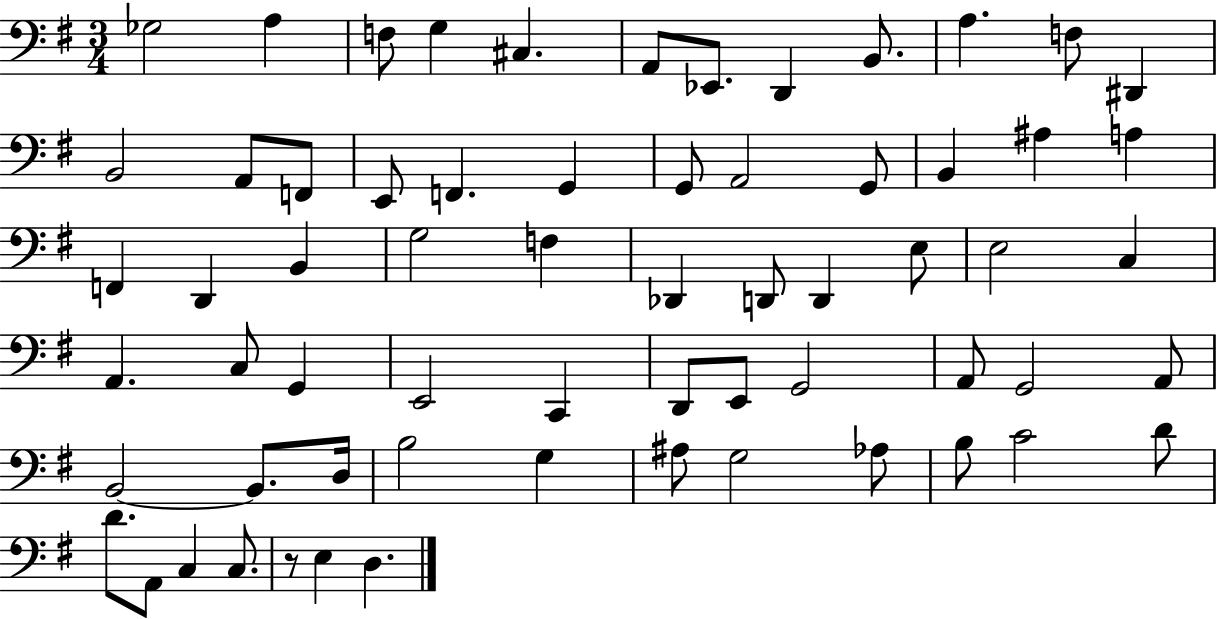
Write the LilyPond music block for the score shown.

{
  \clef bass
  \numericTimeSignature
  \time 3/4
  \key g \major
  ges2 a4 | f8 g4 cis4. | a,8 ees,8. d,4 b,8. | a4. f8 dis,4 | \break b,2 a,8 f,8 | e,8 f,4. g,4 | g,8 a,2 g,8 | b,4 ais4 a4 | \break f,4 d,4 b,4 | g2 f4 | des,4 d,8 d,4 e8 | e2 c4 | \break a,4. c8 g,4 | e,2 c,4 | d,8 e,8 g,2 | a,8 g,2 a,8 | \break b,2~ b,8. d16 | b2 g4 | ais8 g2 aes8 | b8 c'2 d'8 | \break d'8. a,8 c4 c8. | r8 e4 d4. | \bar "|."
}